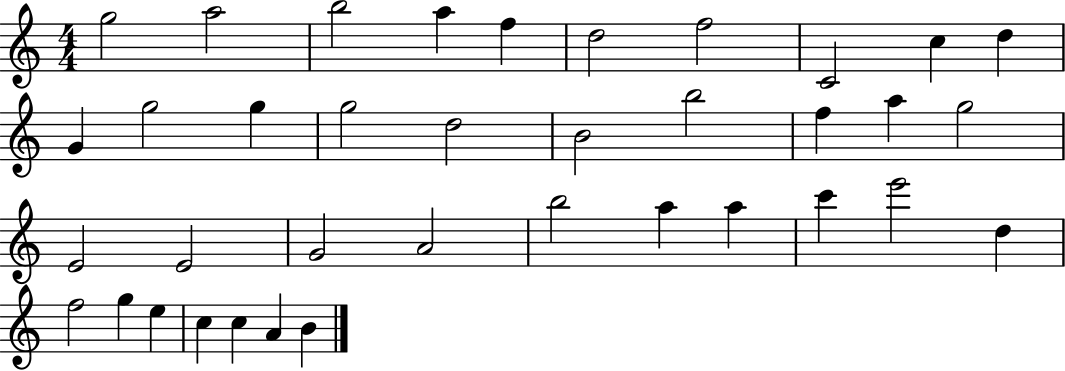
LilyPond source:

{
  \clef treble
  \numericTimeSignature
  \time 4/4
  \key c \major
  g''2 a''2 | b''2 a''4 f''4 | d''2 f''2 | c'2 c''4 d''4 | \break g'4 g''2 g''4 | g''2 d''2 | b'2 b''2 | f''4 a''4 g''2 | \break e'2 e'2 | g'2 a'2 | b''2 a''4 a''4 | c'''4 e'''2 d''4 | \break f''2 g''4 e''4 | c''4 c''4 a'4 b'4 | \bar "|."
}